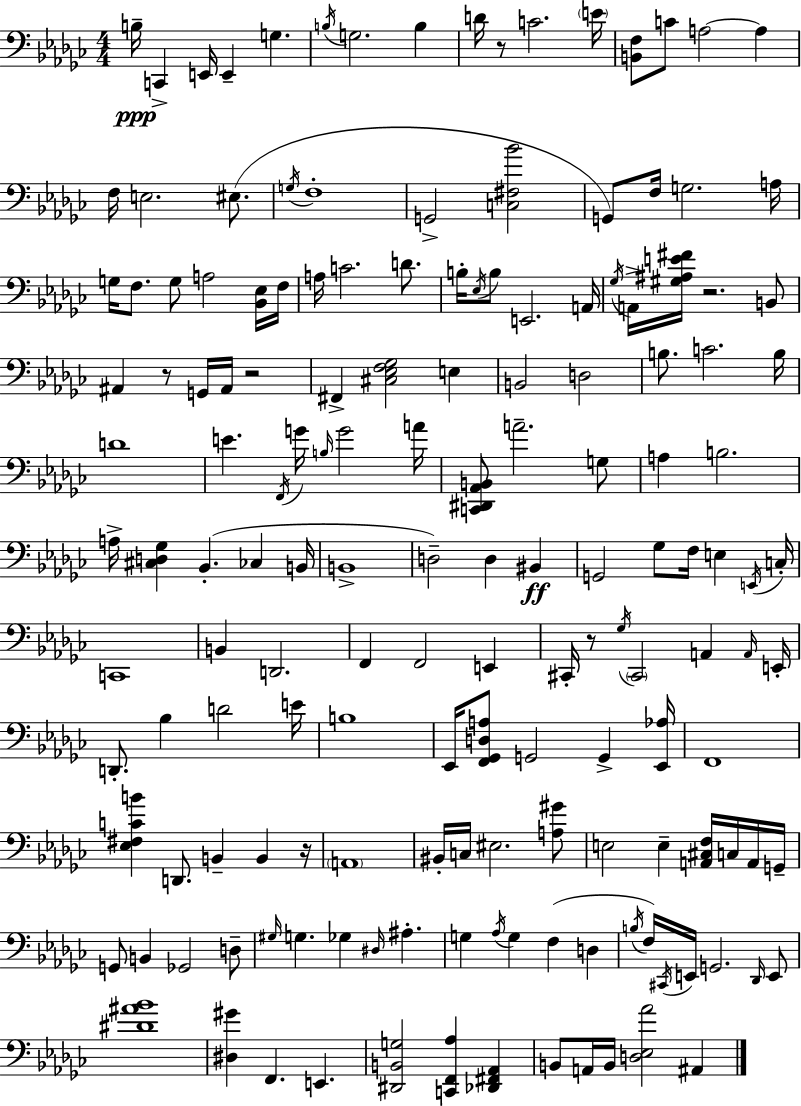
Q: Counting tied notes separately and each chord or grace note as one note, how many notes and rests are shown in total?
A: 159